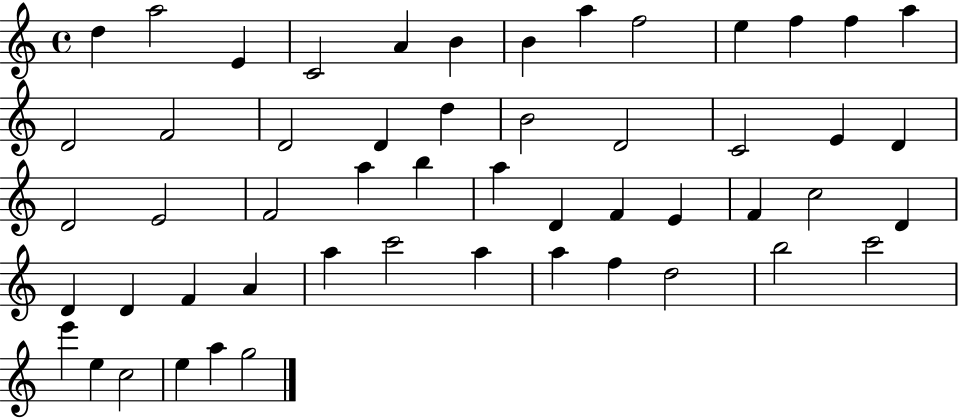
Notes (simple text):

D5/q A5/h E4/q C4/h A4/q B4/q B4/q A5/q F5/h E5/q F5/q F5/q A5/q D4/h F4/h D4/h D4/q D5/q B4/h D4/h C4/h E4/q D4/q D4/h E4/h F4/h A5/q B5/q A5/q D4/q F4/q E4/q F4/q C5/h D4/q D4/q D4/q F4/q A4/q A5/q C6/h A5/q A5/q F5/q D5/h B5/h C6/h E6/q E5/q C5/h E5/q A5/q G5/h